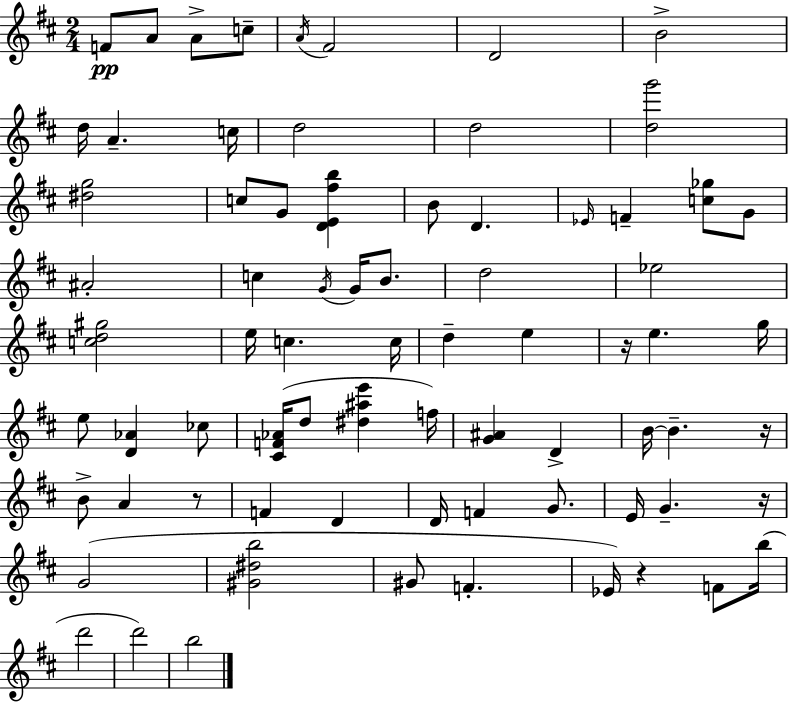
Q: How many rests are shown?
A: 5